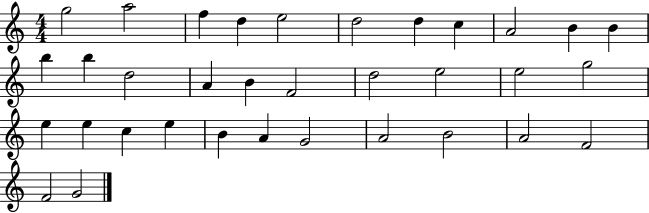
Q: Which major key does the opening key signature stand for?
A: C major